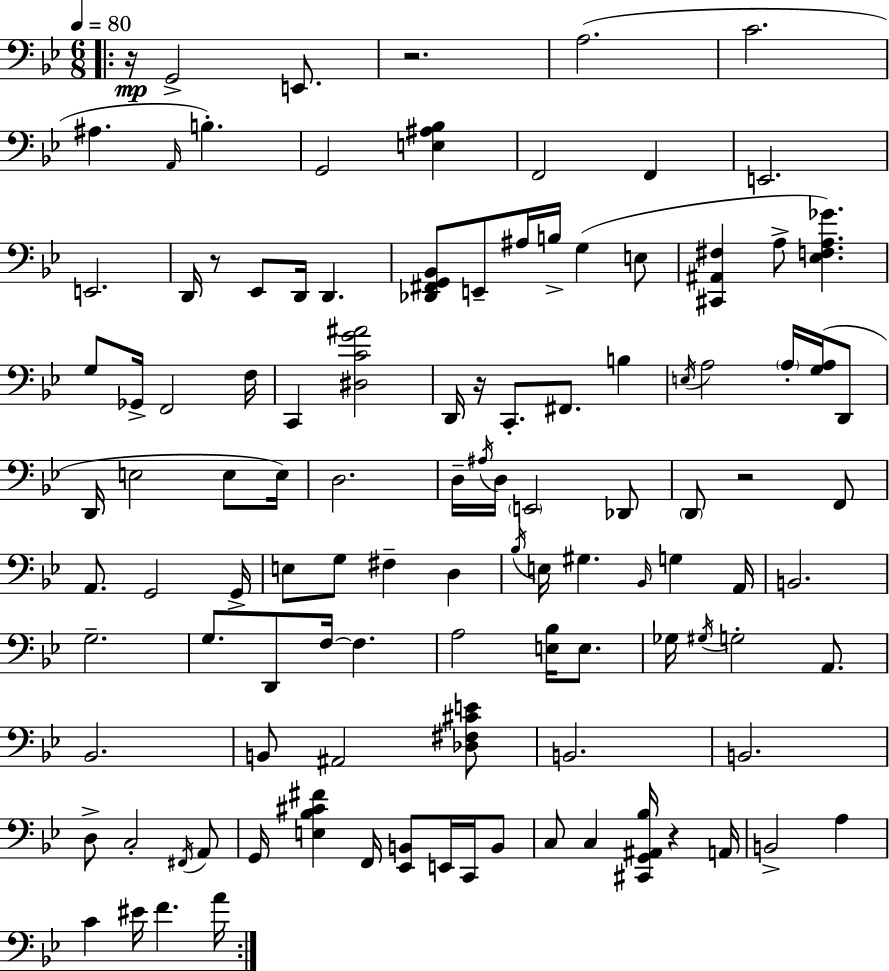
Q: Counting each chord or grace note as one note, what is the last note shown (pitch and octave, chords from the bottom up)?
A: A4